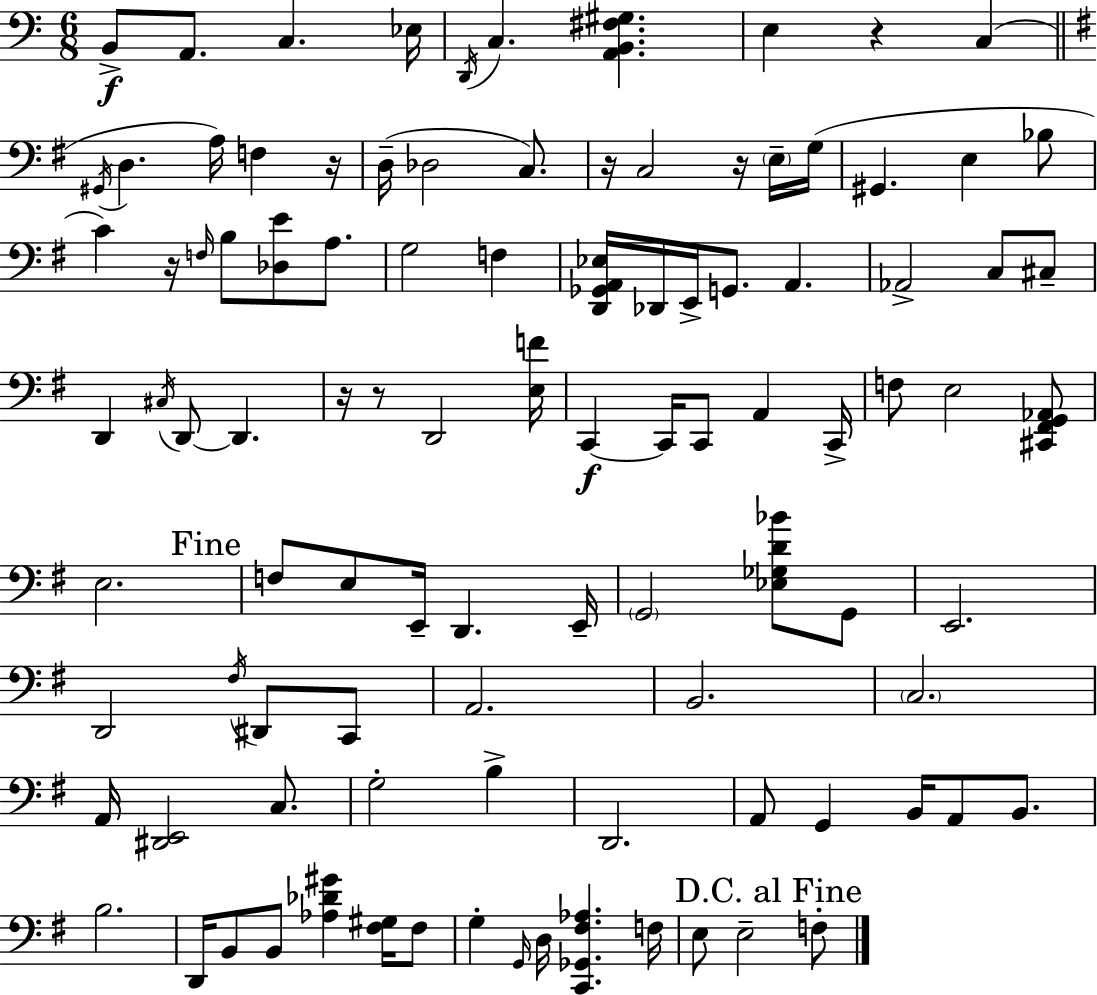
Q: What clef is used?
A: bass